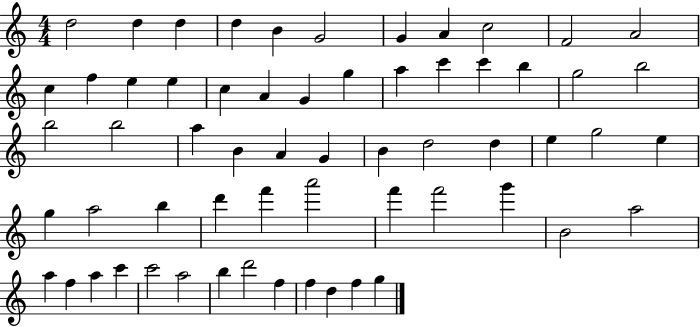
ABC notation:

X:1
T:
M:4/4
L:1/8
K:C
d4 d2 d2 | d2 B2 G4 | G2 A2 c4 | F4 A4 |
c2 f2 e2 e2 | c2 A2 G2 g2 | a2 c'2 c'2 b2 | g4 b4 |
b4 b4 | a2 B2 A2 G2 | B2 d4 d2 | e2 g4 e2 |
g2 a4 b2 | d'2 f'2 a'4 | f'2 f'4 g'2 | B4 a4 |
a2 f2 a2 c'2 | c'4 a4 | b2 d'4 f2 | f2 d2 f2 g2 |]